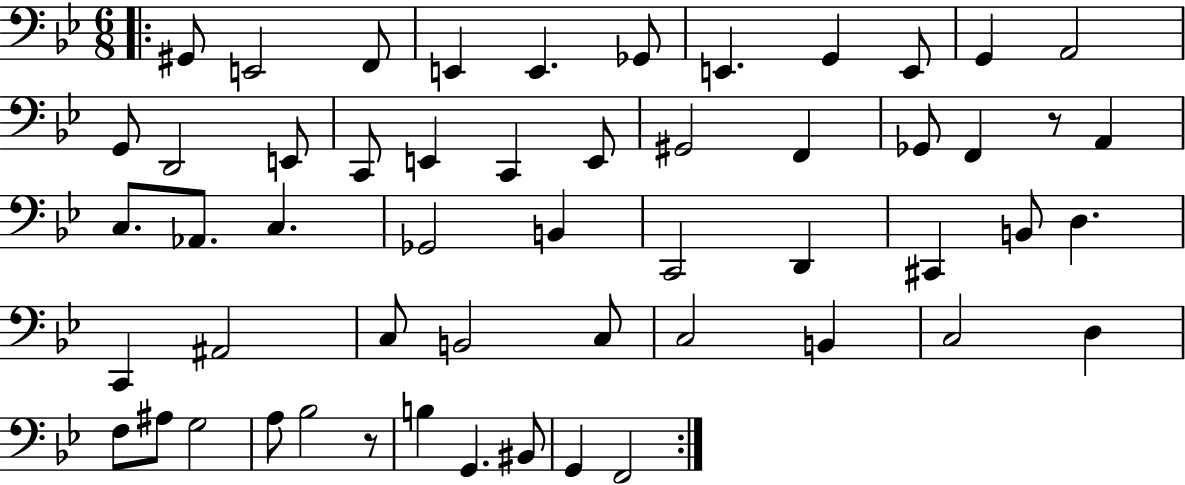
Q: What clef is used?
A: bass